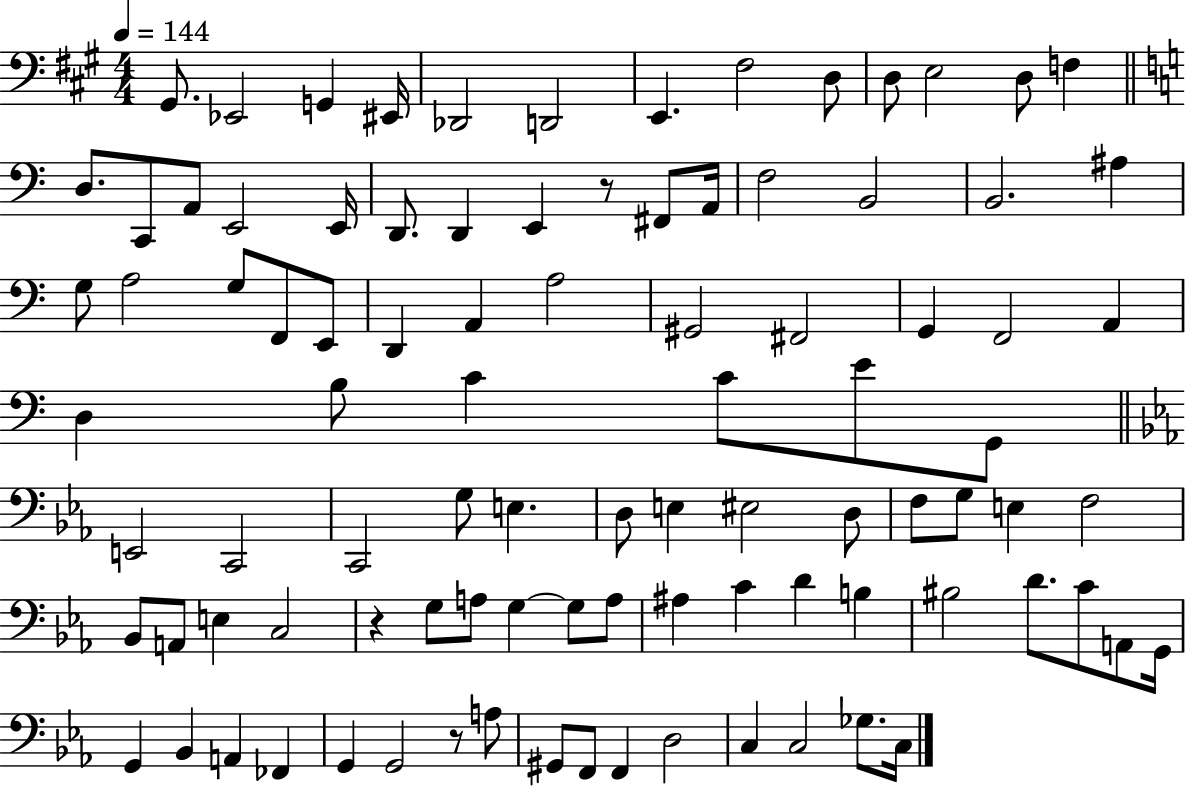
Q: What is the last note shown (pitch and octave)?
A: C3